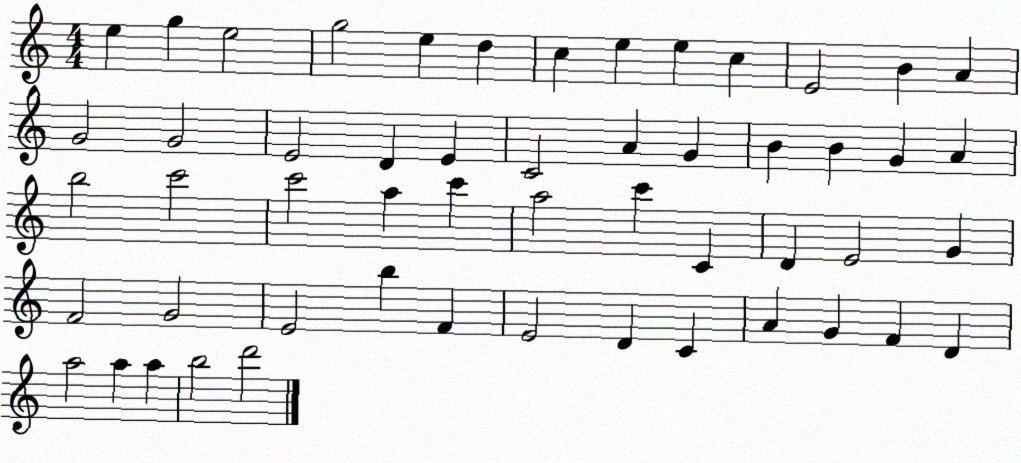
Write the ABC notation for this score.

X:1
T:
M:4/4
L:1/8
K:C
e2 g2 e4 | g4 e2 d2 | c2 e2 e2 c2 | E4 B2 A2 |
G4 G4 | E4 D2 E2 | C4 A2 G2 | B2 B2 G2 A2 |
b4 c'4 | c'4 a2 c'2 | a4 c'2 C2 | D2 E4 G2 |
F4 G4 | E4 b2 F2 | E4 D2 C2 | A2 G2 F2 D2 |
a4 a2 a2 | b4 d'4 |]